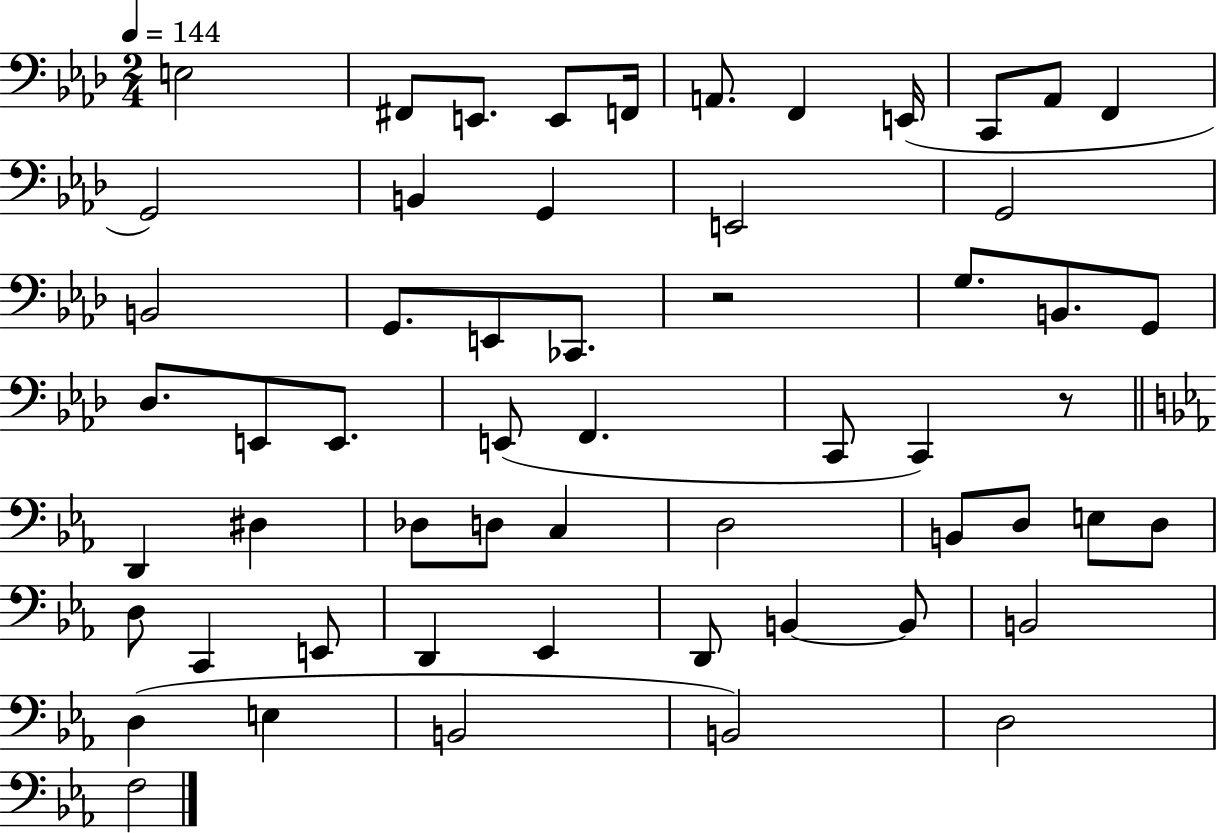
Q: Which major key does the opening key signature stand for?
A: Ab major